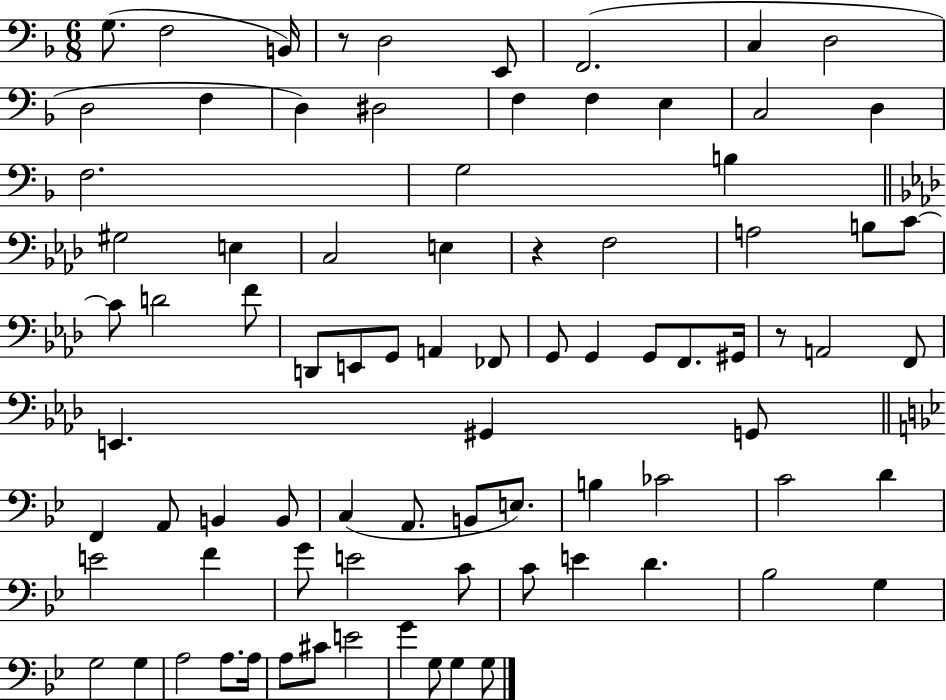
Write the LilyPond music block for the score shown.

{
  \clef bass
  \numericTimeSignature
  \time 6/8
  \key f \major
  g8.( f2 b,16) | r8 d2 e,8 | f,2.( | c4 d2 | \break d2 f4 | d4) dis2 | f4 f4 e4 | c2 d4 | \break f2. | g2 b4 | \bar "||" \break \key aes \major gis2 e4 | c2 e4 | r4 f2 | a2 b8 c'8~ | \break c'8 d'2 f'8 | d,8 e,8 g,8 a,4 fes,8 | g,8 g,4 g,8 f,8. gis,16 | r8 a,2 f,8 | \break e,4. gis,4 g,8 | \bar "||" \break \key g \minor f,4 a,8 b,4 b,8 | c4( a,8. b,8 e8.) | b4 ces'2 | c'2 d'4 | \break e'2 f'4 | g'8 e'2 c'8 | c'8 e'4 d'4. | bes2 g4 | \break g2 g4 | a2 a8. a16 | a8 cis'8 e'2 | g'4 g8 g4 g8 | \break \bar "|."
}